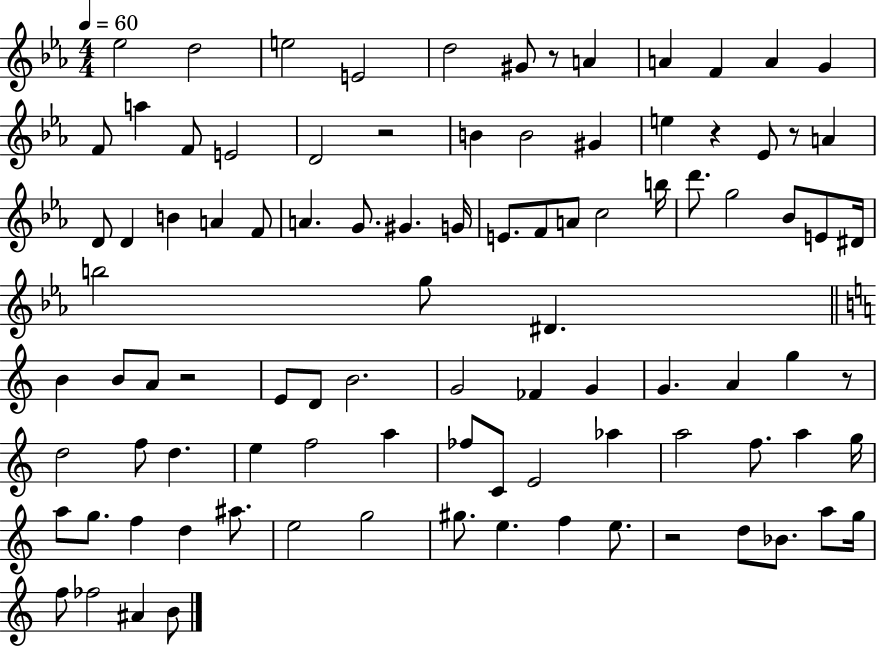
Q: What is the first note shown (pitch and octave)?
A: Eb5